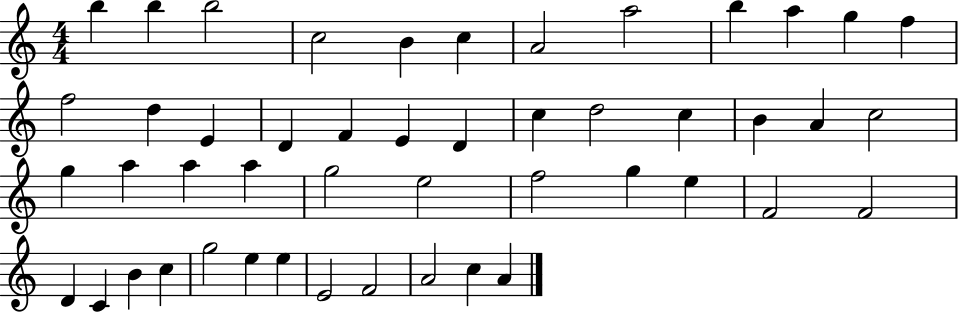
B5/q B5/q B5/h C5/h B4/q C5/q A4/h A5/h B5/q A5/q G5/q F5/q F5/h D5/q E4/q D4/q F4/q E4/q D4/q C5/q D5/h C5/q B4/q A4/q C5/h G5/q A5/q A5/q A5/q G5/h E5/h F5/h G5/q E5/q F4/h F4/h D4/q C4/q B4/q C5/q G5/h E5/q E5/q E4/h F4/h A4/h C5/q A4/q